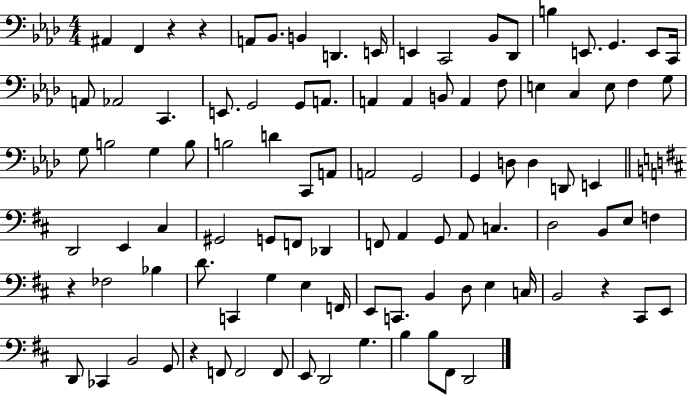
{
  \clef bass
  \numericTimeSignature
  \time 4/4
  \key aes \major
  ais,4 f,4 r4 r4 | a,8 bes,8. b,4 d,4. e,16 | e,4 c,2 bes,8 des,8 | b4 e,8. g,4. e,8 c,16 | \break a,8 aes,2 c,4. | e,8. g,2 g,8 a,8. | a,4 a,4 b,8 a,4 f8 | e4 c4 e8 f4 g8 | \break g8 b2 g4 b8 | b2 d'4 c,8 a,8 | a,2 g,2 | g,4 d8 d4 d,8 e,4 | \break \bar "||" \break \key b \minor d,2 e,4 cis4 | gis,2 g,8 f,8 des,4 | f,8 a,4 g,8 a,8 c4. | d2 b,8 e8 f4 | \break r4 fes2 bes4 | d'8. c,4 g4 e4 f,16 | e,8 c,8. b,4 d8 e4 c16 | b,2 r4 cis,8 e,8 | \break d,8 ces,4 b,2 g,8 | r4 f,8 f,2 f,8 | e,8 d,2 g4. | b4 b8 fis,8 d,2 | \break \bar "|."
}